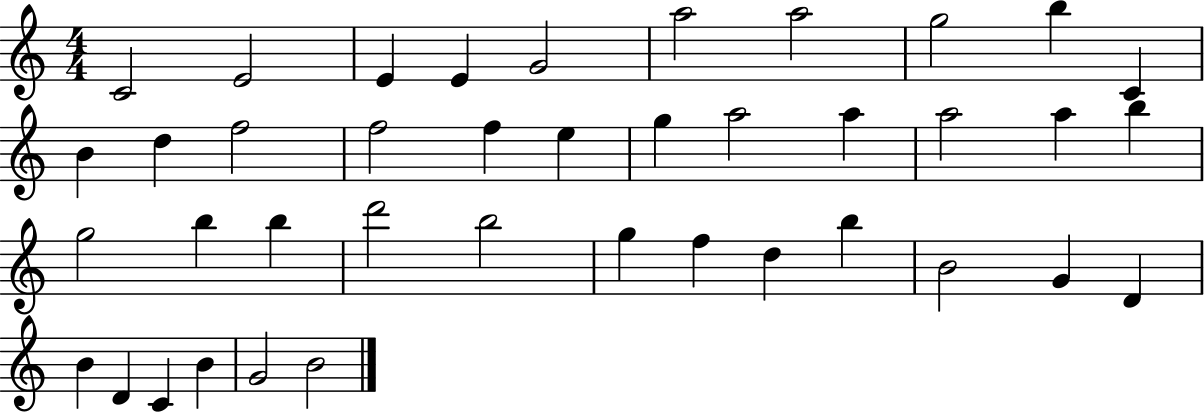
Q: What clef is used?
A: treble